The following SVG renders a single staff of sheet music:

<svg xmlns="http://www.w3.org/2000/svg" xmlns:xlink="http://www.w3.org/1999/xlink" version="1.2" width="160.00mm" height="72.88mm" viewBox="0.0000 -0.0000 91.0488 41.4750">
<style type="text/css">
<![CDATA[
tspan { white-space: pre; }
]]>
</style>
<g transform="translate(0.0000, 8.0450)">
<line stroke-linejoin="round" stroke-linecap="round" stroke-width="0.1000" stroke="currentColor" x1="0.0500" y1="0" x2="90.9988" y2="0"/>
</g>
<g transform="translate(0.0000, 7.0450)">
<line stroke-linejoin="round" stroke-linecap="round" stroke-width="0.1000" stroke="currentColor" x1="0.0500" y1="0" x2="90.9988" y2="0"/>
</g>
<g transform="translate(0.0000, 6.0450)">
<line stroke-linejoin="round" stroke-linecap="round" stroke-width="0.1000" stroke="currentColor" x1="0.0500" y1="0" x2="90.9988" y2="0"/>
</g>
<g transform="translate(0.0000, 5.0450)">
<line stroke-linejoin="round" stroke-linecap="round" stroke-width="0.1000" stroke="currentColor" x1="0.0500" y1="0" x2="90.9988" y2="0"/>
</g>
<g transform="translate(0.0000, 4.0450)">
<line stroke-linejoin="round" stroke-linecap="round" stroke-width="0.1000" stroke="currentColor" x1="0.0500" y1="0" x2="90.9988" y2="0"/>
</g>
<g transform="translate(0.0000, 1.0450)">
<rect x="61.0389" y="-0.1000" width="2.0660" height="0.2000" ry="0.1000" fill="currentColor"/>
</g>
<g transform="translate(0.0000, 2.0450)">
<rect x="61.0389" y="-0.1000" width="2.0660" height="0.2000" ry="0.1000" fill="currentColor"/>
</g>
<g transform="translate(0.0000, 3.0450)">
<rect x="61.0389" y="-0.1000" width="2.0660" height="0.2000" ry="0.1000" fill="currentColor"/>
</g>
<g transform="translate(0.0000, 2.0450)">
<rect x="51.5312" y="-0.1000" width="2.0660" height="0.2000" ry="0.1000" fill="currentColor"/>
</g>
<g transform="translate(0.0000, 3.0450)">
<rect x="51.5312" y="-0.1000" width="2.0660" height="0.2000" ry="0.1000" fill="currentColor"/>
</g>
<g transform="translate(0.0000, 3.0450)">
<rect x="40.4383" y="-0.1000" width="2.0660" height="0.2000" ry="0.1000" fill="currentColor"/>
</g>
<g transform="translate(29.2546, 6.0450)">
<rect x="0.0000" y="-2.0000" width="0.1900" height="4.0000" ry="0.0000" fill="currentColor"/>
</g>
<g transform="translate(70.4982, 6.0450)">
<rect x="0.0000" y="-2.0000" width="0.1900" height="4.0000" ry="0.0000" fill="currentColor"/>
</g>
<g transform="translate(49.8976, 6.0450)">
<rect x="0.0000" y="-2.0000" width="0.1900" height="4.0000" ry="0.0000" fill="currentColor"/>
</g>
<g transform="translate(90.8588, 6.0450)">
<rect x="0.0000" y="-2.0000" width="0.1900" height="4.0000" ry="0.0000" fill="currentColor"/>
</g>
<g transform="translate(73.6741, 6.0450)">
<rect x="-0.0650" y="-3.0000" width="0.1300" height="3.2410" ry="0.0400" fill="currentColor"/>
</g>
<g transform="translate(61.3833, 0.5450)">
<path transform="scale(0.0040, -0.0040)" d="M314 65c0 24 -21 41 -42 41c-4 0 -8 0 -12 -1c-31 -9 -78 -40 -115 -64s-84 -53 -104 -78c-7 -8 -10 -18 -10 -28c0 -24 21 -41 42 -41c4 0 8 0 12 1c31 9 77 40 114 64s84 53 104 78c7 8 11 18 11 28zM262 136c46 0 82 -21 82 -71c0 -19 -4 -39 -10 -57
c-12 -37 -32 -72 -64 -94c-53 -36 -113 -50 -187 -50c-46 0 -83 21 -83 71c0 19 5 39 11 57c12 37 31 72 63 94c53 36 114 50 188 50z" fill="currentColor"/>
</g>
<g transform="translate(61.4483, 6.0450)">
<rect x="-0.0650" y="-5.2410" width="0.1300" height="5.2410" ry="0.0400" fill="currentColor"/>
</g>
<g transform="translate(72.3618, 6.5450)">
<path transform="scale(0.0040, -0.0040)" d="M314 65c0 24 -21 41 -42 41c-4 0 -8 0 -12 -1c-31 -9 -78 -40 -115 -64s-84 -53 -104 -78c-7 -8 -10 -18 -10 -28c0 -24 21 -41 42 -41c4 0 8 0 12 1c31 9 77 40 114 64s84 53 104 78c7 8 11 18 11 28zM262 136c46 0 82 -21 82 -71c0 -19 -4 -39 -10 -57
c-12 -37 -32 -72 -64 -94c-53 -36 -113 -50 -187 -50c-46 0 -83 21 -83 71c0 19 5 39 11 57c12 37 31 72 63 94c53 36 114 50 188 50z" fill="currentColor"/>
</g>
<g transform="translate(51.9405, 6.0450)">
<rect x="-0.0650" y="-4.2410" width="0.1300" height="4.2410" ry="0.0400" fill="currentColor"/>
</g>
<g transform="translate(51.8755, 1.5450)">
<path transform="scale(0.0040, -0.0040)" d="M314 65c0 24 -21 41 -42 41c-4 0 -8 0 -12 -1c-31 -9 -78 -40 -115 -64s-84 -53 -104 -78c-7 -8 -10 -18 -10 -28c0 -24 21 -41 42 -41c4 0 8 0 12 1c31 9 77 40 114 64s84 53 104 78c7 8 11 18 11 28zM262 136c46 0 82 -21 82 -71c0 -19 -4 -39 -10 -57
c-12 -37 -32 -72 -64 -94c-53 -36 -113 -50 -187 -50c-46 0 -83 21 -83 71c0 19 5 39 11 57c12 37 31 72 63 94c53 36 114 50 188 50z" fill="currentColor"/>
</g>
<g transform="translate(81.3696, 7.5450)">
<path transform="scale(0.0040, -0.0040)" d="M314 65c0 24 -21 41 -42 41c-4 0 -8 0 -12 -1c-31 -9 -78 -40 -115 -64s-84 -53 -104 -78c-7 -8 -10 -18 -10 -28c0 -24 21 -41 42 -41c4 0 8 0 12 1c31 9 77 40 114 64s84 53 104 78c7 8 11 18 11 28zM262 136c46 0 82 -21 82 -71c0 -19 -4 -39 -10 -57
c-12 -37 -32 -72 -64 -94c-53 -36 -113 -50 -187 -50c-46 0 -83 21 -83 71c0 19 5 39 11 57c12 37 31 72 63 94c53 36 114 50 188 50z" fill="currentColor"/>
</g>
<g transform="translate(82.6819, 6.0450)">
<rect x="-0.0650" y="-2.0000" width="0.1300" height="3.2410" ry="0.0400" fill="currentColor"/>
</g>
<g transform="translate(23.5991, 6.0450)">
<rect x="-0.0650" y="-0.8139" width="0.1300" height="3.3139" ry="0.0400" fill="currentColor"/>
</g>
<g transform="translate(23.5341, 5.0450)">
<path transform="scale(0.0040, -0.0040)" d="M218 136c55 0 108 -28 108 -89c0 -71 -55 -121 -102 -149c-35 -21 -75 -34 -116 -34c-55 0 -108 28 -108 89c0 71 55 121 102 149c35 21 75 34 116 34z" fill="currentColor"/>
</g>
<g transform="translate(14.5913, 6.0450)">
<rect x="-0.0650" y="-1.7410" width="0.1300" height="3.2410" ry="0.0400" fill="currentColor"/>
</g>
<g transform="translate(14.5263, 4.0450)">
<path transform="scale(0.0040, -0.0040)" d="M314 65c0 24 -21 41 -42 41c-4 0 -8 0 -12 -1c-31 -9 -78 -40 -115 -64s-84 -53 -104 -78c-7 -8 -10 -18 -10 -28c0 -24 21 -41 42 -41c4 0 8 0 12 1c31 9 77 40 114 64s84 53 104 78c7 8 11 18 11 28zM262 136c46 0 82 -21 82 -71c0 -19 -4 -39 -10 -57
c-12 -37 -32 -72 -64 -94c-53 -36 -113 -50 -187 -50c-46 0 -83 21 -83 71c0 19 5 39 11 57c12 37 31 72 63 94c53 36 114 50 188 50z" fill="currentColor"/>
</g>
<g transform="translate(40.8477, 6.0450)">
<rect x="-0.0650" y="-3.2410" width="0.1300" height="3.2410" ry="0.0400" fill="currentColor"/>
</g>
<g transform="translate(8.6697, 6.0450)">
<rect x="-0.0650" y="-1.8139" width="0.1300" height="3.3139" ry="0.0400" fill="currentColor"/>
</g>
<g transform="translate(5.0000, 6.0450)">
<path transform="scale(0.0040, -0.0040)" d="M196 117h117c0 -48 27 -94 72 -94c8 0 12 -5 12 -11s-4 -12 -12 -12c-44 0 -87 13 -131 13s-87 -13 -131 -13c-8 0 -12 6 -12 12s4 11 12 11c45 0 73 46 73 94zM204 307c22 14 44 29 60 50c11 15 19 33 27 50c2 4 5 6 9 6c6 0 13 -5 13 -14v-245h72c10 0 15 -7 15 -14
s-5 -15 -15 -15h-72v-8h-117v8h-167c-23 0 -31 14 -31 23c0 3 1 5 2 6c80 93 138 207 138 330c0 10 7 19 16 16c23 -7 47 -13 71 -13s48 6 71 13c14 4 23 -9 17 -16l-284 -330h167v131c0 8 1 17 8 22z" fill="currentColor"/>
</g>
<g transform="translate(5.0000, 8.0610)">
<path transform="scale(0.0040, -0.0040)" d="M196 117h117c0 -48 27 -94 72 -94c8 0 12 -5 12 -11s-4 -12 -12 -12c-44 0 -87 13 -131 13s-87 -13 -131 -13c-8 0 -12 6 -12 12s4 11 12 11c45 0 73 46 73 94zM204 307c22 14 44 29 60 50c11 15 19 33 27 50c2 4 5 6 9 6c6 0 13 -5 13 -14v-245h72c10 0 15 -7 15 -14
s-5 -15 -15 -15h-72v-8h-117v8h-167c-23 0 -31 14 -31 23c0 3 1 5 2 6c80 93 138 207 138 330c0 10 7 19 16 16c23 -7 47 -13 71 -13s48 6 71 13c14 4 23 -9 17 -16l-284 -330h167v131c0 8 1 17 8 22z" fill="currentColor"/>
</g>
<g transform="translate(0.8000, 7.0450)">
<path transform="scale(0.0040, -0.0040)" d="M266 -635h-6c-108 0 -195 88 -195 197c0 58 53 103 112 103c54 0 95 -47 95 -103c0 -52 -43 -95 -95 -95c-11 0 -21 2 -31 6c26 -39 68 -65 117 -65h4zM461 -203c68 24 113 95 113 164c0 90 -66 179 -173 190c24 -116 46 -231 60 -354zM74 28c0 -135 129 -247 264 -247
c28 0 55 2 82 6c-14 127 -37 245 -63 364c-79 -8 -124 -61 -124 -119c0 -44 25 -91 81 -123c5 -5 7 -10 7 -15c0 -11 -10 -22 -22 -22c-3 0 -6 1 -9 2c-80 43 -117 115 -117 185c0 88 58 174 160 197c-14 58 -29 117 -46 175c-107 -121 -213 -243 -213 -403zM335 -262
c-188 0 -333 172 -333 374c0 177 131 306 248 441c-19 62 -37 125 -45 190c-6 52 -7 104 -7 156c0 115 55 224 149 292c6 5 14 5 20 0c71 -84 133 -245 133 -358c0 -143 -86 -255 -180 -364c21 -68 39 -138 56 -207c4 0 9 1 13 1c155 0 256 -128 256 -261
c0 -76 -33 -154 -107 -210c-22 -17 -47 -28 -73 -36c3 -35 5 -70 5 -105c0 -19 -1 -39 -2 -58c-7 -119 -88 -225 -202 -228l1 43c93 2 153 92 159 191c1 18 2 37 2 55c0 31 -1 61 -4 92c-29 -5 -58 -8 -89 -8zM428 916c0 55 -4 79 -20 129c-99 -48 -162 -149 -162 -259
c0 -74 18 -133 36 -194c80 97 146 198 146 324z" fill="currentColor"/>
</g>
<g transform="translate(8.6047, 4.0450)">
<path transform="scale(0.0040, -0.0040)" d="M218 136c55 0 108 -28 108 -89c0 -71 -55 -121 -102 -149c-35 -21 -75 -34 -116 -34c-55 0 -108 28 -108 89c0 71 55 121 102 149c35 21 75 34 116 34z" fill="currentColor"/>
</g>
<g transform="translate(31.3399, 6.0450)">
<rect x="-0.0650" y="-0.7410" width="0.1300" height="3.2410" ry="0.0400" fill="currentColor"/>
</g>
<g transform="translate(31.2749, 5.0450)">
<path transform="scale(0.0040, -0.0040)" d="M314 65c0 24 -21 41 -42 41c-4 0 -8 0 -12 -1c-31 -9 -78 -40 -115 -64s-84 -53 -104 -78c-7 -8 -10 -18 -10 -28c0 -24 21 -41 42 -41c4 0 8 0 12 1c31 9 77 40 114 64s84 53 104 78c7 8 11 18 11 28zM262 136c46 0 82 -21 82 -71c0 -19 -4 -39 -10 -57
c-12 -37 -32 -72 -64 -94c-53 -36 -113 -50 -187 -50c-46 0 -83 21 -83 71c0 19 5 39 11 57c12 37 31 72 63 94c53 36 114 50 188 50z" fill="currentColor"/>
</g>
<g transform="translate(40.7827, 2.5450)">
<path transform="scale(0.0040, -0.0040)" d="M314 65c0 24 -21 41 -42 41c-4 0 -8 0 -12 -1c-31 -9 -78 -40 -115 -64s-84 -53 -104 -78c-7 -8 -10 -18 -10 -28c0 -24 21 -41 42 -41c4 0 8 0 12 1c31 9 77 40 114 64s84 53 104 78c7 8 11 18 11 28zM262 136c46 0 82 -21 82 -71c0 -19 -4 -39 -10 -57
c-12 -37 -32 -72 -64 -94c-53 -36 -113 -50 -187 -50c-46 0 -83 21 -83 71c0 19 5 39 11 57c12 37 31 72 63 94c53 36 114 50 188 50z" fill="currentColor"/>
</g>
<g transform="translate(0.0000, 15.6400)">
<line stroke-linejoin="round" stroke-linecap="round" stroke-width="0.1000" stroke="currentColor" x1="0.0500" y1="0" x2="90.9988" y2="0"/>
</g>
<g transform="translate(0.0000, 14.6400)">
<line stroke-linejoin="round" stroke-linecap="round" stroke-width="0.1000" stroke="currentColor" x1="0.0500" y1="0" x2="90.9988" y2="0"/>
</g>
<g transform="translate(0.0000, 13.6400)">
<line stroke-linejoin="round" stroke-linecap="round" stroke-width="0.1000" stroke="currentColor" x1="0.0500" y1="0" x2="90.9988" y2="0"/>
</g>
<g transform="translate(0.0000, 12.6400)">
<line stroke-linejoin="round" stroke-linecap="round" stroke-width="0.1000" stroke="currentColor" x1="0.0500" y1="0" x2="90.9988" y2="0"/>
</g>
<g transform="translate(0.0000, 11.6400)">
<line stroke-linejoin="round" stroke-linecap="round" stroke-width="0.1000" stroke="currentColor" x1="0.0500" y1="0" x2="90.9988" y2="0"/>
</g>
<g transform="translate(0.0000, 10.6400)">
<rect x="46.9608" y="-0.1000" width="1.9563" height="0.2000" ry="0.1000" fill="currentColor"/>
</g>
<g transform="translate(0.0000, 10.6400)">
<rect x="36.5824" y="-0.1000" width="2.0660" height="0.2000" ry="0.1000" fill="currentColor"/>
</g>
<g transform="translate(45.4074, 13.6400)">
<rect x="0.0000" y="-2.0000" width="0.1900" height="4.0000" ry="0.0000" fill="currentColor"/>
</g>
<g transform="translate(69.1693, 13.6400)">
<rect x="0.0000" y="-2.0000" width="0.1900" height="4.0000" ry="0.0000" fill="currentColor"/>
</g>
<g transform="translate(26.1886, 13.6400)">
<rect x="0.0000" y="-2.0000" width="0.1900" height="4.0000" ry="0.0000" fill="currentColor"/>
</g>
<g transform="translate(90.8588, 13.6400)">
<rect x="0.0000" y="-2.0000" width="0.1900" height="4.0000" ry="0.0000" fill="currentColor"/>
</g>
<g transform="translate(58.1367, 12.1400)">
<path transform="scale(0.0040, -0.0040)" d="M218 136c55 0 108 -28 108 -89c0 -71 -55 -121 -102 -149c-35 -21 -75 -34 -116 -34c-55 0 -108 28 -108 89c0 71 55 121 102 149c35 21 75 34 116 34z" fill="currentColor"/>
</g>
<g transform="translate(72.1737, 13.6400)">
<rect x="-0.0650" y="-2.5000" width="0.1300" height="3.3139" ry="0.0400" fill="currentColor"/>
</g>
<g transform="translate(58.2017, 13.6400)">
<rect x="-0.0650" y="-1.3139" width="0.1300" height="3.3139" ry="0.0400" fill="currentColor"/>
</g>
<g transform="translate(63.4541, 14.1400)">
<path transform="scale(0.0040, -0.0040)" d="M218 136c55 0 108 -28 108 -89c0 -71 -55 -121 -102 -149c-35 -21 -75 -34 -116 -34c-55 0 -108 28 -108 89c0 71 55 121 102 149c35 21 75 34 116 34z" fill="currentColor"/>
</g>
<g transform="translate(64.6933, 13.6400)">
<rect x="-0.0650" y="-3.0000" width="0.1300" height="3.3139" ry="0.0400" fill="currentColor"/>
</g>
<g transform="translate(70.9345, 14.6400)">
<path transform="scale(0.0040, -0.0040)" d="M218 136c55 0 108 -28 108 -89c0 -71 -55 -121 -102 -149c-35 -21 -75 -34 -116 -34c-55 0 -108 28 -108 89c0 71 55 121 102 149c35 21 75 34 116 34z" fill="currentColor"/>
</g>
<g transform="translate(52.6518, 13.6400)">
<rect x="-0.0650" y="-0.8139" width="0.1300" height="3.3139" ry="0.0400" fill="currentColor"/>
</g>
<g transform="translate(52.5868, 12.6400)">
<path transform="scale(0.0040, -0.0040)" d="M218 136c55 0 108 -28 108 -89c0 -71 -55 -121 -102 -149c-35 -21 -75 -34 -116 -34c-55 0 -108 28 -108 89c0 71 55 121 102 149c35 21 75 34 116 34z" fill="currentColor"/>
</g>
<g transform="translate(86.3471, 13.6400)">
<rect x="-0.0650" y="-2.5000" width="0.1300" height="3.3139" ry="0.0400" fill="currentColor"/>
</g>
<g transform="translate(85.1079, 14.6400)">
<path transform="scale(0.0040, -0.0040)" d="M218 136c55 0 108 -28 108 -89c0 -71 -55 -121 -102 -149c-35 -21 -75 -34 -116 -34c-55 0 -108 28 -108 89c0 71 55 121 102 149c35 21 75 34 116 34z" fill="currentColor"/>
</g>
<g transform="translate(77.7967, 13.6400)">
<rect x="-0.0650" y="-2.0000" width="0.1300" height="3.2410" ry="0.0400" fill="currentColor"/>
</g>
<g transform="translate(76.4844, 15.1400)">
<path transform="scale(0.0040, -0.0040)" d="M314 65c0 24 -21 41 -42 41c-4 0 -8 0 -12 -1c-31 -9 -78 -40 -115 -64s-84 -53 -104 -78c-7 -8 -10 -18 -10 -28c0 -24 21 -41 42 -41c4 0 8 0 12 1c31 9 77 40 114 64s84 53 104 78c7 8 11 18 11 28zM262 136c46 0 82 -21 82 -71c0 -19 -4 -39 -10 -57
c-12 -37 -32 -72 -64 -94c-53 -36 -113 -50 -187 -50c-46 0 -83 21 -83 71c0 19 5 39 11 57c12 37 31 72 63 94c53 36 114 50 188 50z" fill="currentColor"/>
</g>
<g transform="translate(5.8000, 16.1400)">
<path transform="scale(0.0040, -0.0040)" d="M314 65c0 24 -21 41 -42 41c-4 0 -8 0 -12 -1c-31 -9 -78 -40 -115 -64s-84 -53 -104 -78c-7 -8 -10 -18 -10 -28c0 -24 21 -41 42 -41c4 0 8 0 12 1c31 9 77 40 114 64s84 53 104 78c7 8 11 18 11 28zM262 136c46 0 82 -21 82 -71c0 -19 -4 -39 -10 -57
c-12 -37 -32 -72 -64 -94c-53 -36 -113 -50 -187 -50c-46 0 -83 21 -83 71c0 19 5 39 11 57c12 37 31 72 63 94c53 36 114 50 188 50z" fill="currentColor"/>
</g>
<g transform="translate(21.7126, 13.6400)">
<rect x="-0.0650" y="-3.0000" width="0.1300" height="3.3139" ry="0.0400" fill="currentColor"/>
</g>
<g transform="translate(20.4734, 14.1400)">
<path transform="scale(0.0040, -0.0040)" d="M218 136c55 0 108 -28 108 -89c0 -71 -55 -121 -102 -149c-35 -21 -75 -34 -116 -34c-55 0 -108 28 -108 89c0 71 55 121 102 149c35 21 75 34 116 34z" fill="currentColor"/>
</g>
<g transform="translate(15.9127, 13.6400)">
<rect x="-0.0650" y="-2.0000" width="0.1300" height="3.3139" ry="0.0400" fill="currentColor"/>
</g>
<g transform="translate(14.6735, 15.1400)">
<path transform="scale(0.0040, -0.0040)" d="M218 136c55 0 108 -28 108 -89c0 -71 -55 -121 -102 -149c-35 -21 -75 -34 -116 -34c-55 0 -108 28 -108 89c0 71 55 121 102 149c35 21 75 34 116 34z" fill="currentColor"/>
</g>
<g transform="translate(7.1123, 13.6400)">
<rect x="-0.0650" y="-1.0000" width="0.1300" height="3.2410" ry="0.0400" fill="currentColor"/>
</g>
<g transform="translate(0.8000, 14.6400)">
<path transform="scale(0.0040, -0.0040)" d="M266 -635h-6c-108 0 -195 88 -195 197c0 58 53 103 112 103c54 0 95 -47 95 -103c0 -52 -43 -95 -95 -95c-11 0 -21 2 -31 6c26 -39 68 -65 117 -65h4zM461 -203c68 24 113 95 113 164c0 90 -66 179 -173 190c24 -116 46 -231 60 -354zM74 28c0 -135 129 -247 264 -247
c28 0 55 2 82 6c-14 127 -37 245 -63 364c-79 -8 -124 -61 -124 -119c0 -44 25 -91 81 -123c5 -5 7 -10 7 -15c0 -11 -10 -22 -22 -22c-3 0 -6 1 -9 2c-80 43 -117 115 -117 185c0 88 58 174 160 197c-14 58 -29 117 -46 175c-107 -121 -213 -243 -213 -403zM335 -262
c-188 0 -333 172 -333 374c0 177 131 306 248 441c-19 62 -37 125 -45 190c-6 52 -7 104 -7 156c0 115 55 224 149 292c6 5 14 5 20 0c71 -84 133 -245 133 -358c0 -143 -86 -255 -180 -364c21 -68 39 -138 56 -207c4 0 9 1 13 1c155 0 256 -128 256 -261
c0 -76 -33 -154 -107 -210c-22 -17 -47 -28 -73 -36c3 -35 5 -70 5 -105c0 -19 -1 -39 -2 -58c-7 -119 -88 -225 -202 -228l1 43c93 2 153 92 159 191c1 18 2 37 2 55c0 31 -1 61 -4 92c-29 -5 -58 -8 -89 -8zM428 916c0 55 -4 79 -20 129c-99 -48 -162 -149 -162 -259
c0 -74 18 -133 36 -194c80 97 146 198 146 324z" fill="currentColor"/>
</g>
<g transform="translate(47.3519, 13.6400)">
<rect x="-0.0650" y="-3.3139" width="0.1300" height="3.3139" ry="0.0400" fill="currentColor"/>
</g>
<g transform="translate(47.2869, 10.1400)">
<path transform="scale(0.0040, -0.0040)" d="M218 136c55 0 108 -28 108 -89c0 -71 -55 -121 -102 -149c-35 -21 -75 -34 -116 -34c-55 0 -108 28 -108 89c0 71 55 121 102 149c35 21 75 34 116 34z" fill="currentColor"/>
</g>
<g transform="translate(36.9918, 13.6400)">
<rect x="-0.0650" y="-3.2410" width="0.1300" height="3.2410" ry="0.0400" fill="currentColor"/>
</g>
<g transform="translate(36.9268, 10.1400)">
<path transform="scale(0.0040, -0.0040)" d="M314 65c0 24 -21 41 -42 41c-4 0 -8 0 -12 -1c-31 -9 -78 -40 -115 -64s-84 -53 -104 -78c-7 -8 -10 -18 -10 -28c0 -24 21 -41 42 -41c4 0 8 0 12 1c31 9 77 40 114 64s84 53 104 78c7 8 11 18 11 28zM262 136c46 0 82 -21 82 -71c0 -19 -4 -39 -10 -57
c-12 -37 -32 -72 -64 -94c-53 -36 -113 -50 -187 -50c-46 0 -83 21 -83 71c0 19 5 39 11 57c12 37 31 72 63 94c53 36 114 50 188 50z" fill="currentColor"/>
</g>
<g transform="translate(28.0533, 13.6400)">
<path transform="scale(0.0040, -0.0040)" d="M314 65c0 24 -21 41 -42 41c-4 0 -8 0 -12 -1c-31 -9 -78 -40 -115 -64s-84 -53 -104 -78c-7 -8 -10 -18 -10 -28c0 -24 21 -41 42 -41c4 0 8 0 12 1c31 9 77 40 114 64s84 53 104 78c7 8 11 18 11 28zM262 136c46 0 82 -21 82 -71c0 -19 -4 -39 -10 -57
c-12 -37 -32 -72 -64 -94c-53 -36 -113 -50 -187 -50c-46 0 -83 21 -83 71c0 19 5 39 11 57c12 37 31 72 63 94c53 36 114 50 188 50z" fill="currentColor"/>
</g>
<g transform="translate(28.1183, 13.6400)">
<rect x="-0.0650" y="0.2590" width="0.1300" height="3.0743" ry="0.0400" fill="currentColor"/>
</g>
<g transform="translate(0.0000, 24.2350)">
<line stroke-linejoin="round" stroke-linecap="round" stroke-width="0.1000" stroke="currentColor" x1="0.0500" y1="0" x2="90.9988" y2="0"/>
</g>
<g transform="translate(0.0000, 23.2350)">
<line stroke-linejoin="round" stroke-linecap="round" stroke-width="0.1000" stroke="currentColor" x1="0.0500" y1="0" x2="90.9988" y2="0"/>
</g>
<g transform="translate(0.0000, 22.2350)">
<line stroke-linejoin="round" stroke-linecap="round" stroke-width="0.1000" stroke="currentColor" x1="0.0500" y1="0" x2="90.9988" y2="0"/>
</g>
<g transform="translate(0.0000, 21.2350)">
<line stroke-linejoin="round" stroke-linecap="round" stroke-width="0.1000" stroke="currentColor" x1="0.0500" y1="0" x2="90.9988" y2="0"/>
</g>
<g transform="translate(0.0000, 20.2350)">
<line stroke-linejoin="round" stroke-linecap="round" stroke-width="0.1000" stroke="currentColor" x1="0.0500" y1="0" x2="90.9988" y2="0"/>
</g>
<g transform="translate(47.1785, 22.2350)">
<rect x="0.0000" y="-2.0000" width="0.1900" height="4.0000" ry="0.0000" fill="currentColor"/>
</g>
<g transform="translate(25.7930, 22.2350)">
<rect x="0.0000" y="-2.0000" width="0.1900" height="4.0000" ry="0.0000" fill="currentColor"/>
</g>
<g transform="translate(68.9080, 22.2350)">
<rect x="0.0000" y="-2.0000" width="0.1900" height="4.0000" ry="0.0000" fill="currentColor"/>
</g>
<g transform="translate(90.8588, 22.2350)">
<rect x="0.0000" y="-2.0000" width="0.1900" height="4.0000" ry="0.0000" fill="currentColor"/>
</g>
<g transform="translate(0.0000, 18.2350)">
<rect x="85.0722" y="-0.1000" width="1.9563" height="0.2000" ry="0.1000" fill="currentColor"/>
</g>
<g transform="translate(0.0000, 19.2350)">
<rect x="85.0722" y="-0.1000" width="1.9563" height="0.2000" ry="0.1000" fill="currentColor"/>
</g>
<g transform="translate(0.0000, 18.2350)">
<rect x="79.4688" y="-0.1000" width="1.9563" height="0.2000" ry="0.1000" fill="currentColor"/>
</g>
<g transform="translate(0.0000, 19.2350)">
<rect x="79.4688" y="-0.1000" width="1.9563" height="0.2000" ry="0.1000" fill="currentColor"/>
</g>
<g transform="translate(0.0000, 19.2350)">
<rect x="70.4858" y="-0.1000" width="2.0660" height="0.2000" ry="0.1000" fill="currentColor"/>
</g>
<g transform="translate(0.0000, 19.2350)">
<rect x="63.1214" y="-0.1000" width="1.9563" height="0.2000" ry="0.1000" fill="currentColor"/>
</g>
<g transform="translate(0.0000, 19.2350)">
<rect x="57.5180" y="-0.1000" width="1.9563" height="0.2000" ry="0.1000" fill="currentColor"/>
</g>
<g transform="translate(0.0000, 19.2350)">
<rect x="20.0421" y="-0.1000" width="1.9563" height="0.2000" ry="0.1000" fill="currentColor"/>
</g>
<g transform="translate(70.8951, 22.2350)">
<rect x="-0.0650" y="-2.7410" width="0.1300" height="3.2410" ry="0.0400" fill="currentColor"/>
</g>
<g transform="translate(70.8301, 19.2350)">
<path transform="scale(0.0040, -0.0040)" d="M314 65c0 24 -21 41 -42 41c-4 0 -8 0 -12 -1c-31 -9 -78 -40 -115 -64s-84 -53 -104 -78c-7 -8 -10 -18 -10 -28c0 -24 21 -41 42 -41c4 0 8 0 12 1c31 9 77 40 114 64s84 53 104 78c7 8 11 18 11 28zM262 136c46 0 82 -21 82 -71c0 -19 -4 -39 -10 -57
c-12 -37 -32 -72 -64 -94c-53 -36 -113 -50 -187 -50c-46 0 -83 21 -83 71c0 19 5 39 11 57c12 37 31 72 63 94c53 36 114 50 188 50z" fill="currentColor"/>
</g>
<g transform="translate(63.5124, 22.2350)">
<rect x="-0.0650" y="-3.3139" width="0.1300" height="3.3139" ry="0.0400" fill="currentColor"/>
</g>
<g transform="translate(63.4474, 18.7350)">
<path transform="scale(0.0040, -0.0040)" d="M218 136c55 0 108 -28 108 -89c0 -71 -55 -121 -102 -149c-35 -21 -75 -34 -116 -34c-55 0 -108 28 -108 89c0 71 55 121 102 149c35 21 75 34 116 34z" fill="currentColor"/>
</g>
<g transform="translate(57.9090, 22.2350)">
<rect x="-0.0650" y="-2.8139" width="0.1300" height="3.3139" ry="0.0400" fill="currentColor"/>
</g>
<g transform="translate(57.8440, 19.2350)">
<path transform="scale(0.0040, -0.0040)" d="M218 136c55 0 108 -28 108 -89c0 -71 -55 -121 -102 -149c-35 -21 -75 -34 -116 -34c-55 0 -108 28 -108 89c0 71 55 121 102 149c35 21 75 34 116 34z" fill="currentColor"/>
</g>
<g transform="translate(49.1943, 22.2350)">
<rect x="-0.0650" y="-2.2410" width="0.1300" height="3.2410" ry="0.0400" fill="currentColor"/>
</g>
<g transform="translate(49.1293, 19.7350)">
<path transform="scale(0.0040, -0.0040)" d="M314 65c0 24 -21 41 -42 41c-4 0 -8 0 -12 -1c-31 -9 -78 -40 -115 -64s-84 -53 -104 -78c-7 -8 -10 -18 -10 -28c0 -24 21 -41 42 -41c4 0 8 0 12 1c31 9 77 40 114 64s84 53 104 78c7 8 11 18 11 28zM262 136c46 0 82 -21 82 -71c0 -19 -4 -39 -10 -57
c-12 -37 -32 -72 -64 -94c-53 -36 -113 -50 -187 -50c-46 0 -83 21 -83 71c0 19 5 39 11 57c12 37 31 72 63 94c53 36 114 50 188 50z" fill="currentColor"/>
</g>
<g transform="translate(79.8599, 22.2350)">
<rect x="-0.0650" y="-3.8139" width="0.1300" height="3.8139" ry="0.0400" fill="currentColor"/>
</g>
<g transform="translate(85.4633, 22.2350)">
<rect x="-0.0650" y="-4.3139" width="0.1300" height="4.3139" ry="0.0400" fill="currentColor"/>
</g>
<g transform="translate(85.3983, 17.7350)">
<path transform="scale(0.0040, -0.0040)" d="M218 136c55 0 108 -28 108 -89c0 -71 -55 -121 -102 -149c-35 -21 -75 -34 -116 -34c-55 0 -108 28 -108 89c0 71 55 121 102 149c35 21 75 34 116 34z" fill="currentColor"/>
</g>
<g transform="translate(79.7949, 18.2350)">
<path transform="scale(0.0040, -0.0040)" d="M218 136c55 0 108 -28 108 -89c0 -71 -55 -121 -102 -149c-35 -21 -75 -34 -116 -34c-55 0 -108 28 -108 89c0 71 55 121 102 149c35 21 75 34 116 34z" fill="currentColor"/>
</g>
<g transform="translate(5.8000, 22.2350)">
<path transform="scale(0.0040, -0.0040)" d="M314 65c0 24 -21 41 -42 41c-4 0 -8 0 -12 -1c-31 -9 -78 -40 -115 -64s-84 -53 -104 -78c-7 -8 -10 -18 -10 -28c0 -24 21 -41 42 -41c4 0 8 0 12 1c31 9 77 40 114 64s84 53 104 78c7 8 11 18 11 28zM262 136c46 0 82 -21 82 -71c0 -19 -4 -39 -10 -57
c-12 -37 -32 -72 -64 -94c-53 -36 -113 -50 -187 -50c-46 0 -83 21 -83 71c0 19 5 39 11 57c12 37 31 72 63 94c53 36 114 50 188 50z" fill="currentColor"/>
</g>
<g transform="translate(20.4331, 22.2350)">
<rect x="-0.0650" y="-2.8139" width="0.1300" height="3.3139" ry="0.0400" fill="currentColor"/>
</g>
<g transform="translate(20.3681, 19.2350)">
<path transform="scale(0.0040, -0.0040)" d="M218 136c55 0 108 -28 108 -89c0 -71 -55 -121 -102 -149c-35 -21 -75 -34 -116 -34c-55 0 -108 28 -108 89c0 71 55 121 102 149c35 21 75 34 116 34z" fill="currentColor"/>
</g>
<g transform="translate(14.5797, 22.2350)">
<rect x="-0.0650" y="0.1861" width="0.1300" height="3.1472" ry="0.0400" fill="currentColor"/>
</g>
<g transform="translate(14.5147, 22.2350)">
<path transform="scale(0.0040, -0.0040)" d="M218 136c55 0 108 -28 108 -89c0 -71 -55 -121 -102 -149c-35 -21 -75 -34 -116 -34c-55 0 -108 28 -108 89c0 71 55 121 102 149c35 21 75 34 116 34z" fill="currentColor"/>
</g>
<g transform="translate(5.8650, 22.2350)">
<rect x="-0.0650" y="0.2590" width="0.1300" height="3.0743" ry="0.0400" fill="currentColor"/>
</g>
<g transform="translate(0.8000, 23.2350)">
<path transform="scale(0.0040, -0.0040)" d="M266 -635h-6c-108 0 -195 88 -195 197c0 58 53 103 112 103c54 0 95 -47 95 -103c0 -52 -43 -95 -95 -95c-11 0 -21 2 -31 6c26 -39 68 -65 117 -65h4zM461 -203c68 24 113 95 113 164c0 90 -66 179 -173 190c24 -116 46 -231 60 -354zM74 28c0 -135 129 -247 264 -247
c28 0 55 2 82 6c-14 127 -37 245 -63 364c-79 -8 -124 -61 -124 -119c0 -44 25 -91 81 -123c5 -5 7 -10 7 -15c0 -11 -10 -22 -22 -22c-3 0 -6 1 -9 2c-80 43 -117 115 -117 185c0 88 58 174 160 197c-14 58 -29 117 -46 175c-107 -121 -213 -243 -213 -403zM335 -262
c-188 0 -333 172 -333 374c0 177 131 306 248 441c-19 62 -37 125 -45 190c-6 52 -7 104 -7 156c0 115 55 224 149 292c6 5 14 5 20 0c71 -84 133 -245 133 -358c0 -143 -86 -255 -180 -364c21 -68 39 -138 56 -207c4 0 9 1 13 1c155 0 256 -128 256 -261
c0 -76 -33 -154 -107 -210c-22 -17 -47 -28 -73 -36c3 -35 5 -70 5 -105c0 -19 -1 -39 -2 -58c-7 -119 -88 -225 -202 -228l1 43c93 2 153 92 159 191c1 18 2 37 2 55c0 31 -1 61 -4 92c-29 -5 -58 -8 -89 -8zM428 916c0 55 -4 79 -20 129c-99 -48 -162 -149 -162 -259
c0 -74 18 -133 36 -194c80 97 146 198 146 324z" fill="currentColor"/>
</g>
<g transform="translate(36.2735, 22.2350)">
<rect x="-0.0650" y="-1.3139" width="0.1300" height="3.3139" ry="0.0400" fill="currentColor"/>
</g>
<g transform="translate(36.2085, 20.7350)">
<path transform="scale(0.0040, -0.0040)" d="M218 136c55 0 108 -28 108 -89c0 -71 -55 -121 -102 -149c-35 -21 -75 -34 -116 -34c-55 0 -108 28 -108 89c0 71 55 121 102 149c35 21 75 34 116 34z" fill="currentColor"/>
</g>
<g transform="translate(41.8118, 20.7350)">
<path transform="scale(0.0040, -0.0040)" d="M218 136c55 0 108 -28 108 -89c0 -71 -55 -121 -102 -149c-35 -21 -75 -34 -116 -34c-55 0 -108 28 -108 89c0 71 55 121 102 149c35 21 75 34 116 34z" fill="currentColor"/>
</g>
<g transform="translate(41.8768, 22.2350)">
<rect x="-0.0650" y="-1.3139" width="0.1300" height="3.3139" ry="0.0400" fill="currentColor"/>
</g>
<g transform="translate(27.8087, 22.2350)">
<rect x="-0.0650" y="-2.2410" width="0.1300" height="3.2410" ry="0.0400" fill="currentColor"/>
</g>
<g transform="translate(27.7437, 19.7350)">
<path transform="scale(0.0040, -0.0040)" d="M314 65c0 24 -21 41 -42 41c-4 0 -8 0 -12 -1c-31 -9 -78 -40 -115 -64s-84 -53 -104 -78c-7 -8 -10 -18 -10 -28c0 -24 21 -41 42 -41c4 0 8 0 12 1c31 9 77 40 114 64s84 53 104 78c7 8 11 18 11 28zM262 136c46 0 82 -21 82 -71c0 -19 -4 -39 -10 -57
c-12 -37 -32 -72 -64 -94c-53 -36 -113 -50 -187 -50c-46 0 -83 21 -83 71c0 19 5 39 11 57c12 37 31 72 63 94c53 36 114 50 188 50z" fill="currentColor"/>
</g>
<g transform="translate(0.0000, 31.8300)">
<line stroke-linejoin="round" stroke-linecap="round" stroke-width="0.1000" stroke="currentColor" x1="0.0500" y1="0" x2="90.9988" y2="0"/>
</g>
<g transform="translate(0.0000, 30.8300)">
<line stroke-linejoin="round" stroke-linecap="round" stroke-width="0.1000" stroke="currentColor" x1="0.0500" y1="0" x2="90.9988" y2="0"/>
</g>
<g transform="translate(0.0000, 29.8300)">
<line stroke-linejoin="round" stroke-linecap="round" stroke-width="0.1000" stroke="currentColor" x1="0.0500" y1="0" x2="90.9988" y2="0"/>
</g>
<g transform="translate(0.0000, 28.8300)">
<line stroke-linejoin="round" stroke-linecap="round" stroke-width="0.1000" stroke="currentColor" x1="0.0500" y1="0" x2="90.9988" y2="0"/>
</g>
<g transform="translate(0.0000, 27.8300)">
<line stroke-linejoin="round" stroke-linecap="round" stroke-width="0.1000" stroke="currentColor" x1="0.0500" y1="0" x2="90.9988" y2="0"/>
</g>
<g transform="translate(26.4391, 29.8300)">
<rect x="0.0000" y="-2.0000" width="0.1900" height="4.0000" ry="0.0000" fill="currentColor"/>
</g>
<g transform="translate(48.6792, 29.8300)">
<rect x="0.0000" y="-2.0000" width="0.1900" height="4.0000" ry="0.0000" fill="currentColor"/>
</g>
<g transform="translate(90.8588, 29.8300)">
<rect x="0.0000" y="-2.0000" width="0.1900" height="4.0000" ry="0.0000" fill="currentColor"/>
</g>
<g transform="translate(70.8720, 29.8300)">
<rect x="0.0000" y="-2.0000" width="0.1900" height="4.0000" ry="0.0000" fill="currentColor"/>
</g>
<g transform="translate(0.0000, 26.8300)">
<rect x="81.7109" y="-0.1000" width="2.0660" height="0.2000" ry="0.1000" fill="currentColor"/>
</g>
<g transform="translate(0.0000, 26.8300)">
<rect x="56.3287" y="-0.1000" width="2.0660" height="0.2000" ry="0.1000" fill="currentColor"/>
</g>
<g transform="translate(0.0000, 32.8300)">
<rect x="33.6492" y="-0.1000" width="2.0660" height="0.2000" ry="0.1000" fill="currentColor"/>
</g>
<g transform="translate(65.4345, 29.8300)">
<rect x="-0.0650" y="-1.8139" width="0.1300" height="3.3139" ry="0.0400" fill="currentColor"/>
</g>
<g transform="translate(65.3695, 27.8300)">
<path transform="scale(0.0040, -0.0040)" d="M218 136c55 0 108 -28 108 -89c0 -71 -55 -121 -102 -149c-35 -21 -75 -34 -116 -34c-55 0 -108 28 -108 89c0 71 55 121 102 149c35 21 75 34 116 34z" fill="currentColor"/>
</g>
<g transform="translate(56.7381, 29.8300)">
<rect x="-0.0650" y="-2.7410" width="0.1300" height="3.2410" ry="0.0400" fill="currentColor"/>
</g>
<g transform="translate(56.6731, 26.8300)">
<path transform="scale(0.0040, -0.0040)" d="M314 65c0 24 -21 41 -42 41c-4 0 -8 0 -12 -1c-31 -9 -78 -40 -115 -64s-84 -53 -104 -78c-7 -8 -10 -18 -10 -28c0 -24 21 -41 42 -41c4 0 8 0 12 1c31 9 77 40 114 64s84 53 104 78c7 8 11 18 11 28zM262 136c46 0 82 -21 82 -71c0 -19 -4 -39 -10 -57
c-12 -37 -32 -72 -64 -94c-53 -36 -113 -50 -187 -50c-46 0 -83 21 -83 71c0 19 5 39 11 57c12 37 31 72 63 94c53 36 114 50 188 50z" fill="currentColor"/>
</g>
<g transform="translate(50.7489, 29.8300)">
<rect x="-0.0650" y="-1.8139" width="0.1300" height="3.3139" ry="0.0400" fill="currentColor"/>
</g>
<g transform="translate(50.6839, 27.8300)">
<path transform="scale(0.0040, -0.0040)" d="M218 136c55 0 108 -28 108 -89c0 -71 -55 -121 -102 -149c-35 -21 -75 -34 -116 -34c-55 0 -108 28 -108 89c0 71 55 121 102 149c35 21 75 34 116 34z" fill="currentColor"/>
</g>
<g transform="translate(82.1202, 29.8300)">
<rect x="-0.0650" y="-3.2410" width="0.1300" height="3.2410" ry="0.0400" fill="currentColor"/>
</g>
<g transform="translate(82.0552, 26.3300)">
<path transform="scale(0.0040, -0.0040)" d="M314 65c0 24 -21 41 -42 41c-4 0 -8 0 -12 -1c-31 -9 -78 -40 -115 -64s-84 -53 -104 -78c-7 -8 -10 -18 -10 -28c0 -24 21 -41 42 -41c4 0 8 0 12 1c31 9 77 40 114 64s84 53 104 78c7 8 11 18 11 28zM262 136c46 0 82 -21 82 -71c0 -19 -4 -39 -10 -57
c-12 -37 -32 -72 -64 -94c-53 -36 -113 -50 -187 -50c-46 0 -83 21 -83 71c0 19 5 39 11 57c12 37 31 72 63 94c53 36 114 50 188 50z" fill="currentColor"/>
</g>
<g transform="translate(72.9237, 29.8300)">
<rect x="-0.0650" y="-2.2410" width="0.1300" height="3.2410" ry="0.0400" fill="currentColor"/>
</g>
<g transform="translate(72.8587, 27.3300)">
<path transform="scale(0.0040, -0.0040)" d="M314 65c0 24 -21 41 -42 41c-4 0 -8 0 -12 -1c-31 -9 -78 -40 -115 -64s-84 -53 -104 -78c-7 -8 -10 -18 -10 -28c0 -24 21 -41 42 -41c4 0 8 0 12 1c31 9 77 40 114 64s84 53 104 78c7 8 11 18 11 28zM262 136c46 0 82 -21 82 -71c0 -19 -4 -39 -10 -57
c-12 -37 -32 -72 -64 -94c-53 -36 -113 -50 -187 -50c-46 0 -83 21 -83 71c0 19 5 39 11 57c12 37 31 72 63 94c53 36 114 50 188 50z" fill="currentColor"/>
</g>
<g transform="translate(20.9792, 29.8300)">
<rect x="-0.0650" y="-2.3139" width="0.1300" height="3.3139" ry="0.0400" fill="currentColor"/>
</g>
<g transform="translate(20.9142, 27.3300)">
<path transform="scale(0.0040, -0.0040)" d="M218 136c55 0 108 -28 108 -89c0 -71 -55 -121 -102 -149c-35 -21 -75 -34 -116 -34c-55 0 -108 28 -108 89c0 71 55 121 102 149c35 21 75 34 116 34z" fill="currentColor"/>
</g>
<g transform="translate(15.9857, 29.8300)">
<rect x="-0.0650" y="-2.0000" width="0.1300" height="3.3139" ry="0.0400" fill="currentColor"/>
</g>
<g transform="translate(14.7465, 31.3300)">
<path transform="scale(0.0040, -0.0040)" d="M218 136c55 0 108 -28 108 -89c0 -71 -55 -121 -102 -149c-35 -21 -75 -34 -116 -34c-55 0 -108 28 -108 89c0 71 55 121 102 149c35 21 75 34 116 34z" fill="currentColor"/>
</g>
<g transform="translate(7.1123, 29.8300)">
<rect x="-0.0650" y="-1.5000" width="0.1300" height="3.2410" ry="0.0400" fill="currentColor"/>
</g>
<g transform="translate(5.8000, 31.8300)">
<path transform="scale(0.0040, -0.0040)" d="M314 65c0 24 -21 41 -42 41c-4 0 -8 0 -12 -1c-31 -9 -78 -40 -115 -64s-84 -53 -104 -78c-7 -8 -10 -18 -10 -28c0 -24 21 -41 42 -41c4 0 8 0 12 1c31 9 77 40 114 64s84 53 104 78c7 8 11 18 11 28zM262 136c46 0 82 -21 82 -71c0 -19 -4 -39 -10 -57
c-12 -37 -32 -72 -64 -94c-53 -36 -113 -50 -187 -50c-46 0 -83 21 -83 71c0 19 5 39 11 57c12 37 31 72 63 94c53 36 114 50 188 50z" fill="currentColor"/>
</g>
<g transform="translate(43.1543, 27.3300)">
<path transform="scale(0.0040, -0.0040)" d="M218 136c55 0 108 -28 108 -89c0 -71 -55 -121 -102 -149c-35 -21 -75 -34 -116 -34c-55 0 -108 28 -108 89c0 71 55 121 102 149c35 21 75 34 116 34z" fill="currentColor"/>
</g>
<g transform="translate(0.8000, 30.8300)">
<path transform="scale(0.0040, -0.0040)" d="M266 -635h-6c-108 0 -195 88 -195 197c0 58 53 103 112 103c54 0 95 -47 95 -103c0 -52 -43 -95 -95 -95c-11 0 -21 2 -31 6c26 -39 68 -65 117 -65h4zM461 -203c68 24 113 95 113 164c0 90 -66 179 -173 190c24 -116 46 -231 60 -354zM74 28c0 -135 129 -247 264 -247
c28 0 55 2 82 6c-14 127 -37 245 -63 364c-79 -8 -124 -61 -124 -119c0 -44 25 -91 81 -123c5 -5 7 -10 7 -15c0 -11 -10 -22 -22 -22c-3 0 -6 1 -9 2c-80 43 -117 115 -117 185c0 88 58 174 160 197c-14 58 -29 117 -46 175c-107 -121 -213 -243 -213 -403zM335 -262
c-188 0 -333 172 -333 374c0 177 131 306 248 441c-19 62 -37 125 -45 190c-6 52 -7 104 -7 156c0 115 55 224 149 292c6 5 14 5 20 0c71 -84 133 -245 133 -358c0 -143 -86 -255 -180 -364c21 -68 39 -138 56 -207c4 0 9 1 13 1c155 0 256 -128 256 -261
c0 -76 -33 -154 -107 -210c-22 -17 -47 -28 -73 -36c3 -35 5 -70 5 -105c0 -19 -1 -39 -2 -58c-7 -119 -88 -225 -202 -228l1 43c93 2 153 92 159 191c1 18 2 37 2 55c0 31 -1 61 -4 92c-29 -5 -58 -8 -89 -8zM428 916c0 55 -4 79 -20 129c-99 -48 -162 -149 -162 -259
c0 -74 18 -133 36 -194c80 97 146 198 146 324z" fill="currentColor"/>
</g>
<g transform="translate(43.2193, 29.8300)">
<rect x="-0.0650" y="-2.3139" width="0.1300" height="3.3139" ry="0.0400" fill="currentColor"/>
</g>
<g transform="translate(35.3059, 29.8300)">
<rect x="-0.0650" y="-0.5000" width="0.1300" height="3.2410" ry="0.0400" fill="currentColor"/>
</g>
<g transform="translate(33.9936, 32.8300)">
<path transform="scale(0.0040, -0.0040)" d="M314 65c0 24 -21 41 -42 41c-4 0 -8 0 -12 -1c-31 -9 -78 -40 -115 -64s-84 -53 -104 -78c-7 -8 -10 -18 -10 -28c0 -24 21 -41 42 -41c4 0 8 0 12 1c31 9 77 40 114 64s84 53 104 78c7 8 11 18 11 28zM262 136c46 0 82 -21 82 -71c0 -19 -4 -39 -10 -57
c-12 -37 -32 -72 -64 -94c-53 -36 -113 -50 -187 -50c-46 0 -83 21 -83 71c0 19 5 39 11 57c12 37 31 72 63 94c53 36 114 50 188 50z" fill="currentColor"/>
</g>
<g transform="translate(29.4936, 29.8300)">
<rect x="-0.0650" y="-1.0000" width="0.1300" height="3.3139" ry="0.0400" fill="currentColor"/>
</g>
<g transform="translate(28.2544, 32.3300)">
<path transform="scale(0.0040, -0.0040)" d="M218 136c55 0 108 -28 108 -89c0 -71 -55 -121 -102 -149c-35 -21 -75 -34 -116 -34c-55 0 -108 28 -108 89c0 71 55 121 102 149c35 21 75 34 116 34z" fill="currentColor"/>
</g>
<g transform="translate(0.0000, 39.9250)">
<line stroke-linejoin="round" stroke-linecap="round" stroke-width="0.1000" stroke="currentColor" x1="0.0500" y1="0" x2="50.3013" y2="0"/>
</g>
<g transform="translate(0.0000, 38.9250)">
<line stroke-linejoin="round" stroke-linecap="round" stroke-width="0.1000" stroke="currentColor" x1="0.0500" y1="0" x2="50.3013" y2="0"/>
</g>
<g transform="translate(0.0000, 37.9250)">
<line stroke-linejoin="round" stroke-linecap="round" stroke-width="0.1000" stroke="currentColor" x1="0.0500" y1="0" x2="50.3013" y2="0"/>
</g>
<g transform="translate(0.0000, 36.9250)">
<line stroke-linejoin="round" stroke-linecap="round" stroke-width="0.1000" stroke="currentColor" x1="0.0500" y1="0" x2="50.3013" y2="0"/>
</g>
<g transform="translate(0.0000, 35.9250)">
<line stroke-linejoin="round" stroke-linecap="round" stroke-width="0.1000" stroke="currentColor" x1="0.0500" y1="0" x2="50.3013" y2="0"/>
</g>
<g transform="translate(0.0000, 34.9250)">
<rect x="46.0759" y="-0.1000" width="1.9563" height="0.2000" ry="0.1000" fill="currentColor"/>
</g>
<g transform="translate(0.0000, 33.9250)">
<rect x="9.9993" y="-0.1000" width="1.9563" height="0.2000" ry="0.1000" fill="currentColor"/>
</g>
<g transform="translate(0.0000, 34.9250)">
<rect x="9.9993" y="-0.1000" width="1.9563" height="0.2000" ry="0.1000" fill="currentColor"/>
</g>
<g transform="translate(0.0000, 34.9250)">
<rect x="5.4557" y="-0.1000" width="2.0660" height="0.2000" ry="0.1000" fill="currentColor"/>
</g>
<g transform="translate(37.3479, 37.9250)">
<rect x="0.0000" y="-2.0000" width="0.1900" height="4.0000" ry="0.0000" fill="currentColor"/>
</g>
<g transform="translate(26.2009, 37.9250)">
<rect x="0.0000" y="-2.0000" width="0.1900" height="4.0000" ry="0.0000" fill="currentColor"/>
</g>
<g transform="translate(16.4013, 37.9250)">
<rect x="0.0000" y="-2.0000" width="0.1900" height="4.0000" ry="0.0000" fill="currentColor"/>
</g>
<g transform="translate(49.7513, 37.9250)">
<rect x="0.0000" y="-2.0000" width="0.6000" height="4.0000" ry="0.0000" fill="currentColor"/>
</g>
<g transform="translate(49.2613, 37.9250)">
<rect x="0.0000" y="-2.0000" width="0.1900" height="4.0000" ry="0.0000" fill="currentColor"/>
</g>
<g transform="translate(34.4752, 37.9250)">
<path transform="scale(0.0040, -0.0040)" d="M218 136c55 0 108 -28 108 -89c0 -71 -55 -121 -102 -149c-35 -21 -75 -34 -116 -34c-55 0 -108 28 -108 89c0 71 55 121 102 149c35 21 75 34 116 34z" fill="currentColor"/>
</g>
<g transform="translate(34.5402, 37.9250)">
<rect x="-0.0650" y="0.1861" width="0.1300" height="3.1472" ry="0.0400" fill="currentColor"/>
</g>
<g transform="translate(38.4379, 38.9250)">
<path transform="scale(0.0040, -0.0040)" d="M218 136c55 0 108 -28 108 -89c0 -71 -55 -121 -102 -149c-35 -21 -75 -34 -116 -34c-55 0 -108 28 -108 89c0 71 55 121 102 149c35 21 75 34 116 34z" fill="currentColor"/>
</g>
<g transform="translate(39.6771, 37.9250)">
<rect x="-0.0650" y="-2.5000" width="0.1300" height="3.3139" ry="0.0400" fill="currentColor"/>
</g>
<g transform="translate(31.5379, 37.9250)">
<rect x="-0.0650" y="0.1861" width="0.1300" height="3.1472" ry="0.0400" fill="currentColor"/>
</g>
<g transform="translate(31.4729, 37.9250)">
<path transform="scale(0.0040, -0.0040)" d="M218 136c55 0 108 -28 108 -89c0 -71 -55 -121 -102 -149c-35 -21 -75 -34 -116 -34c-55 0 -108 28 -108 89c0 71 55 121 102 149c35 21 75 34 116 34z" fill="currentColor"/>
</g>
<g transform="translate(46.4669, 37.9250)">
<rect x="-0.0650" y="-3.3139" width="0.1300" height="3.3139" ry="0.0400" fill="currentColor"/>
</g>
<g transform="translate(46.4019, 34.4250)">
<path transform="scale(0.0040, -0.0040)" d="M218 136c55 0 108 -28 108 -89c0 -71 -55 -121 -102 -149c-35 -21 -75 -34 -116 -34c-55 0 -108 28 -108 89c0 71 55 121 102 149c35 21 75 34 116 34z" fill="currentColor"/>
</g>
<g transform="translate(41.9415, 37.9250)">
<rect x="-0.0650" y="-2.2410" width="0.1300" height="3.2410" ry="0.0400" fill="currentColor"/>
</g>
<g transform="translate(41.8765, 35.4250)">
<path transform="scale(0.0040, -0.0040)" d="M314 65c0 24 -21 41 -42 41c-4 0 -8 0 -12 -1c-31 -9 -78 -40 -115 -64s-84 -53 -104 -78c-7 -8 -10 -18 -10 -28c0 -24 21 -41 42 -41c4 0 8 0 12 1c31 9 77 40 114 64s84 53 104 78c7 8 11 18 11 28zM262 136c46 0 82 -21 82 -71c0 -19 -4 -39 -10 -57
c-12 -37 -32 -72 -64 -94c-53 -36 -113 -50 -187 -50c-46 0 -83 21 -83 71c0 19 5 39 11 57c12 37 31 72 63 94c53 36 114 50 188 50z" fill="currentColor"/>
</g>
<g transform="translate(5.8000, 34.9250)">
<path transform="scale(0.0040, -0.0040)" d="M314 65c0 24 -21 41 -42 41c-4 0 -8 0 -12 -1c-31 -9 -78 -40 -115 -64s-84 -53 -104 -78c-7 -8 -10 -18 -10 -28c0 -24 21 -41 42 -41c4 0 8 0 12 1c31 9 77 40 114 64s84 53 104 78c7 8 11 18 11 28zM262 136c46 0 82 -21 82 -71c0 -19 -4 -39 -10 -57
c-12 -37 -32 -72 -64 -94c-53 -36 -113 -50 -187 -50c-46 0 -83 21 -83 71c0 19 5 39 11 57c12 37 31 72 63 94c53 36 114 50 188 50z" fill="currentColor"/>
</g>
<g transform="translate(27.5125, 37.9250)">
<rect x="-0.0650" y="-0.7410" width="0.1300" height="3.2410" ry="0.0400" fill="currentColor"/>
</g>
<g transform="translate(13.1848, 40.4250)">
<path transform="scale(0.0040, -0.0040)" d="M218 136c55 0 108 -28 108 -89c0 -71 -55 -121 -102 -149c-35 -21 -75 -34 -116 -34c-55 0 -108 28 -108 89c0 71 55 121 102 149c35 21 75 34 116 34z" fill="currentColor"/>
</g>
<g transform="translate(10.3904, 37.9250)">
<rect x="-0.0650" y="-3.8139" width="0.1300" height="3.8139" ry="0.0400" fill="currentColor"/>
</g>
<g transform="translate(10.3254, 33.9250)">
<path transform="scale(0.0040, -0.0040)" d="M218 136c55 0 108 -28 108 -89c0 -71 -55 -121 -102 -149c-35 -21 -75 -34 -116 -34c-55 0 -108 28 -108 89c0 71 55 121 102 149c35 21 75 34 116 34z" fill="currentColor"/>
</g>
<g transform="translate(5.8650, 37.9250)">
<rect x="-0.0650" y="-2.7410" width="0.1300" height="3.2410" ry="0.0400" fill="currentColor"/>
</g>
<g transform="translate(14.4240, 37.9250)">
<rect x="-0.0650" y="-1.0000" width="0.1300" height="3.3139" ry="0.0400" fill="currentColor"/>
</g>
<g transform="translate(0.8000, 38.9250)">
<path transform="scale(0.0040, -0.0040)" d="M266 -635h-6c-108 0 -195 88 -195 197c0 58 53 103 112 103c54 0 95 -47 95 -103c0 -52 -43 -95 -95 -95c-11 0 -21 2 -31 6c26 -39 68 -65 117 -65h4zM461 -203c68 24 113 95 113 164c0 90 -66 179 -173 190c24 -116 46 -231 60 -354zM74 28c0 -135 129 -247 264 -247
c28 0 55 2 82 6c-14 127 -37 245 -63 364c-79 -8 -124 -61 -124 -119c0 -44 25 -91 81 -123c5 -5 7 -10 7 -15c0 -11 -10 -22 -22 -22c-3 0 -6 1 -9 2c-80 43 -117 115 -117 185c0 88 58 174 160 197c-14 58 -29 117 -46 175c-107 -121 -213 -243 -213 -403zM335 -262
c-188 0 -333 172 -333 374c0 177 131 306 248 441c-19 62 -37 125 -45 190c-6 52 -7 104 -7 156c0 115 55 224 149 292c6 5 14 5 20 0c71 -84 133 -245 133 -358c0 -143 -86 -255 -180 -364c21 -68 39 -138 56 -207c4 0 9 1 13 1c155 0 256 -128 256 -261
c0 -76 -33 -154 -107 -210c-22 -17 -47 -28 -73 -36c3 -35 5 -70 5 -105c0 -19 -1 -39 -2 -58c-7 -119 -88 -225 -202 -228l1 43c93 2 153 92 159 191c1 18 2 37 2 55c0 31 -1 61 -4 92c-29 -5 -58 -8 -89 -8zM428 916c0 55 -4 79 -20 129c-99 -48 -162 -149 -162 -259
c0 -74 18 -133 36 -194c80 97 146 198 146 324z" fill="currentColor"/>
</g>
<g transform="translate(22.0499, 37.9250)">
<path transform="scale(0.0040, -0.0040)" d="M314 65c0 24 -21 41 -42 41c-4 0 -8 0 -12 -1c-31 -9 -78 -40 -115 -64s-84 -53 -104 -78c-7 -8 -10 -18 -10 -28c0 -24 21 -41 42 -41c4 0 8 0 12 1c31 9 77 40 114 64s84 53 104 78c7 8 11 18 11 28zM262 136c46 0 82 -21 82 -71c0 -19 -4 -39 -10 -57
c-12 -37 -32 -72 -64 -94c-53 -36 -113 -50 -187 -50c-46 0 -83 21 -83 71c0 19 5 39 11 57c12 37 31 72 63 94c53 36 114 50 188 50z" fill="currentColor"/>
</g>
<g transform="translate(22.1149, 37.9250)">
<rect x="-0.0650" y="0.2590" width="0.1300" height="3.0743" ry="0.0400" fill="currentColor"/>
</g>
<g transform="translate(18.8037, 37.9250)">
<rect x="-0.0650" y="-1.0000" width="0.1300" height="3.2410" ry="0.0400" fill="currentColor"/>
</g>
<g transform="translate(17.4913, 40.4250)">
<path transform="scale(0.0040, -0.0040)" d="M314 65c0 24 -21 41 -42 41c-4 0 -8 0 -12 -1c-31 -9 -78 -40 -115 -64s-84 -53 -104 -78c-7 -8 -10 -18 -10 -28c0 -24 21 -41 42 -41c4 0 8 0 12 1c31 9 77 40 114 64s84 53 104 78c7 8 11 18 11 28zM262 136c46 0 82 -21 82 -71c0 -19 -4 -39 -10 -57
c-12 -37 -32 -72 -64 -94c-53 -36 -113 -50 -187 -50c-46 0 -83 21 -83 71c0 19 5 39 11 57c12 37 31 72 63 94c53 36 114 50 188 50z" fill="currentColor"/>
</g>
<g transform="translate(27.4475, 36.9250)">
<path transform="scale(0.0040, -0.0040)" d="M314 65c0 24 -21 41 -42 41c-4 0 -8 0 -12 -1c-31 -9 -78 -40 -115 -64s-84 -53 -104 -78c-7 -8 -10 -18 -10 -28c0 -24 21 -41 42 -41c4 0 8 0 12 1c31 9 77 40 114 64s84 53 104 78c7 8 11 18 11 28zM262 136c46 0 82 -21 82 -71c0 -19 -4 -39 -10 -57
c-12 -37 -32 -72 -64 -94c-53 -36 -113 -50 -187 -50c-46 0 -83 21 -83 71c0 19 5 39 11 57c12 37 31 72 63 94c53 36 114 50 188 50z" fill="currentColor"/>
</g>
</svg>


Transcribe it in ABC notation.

X:1
T:
M:4/4
L:1/8
K:C
f2 f4 d2 | d4 b4 | d'4 f'4 | A4 F4 |
D4 F2 A2 | B4 b4 | b2 d2 e2 A2 | G2 F4 G2 |
B4 B2 a2 | g4 e2 e2 | g4 a2 b2 | a4 c'2 d'2 |
E4 F2 g2 | D2 C4 g2 | f2 a4 f2 | g4 b4 |
a4 c'2 D2 | D4 B4 | d4 B2 B2 | G2 g4 b2 |]